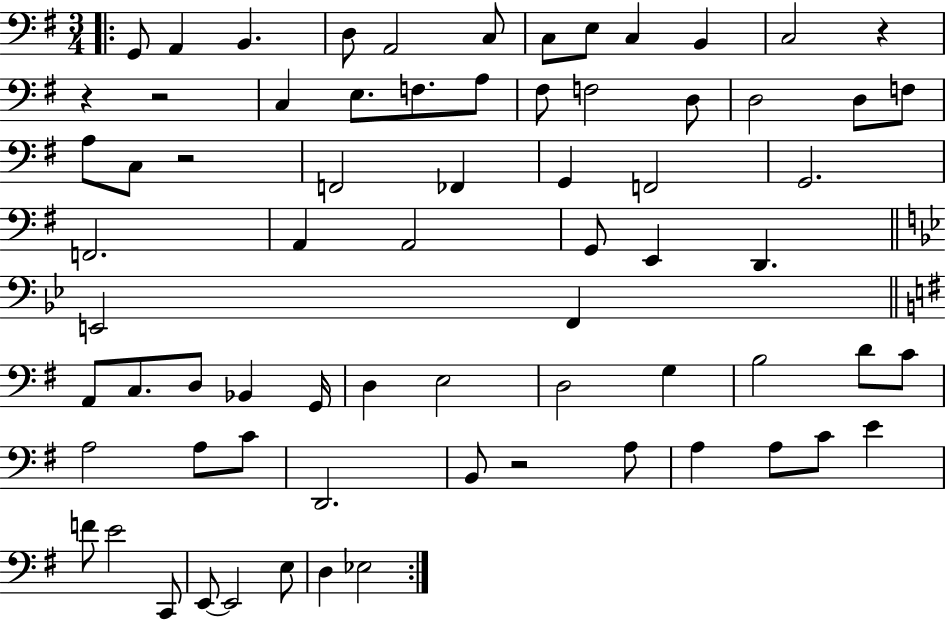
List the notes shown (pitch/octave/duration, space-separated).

G2/e A2/q B2/q. D3/e A2/h C3/e C3/e E3/e C3/q B2/q C3/h R/q R/q R/h C3/q E3/e. F3/e. A3/e F#3/e F3/h D3/e D3/h D3/e F3/e A3/e C3/e R/h F2/h Fb2/q G2/q F2/h G2/h. F2/h. A2/q A2/h G2/e E2/q D2/q. E2/h F2/q A2/e C3/e. D3/e Bb2/q G2/s D3/q E3/h D3/h G3/q B3/h D4/e C4/e A3/h A3/e C4/e D2/h. B2/e R/h A3/e A3/q A3/e C4/e E4/q F4/e E4/h C2/e E2/e E2/h E3/e D3/q Eb3/h